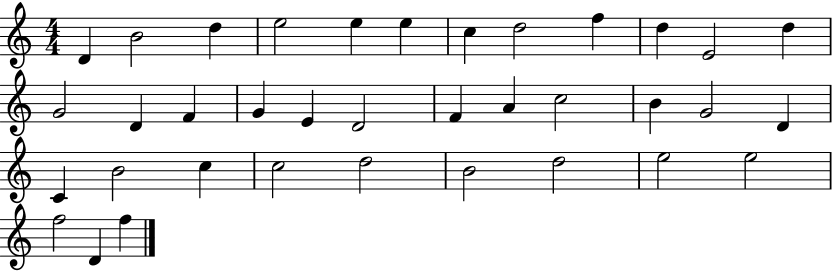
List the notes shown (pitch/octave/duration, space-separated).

D4/q B4/h D5/q E5/h E5/q E5/q C5/q D5/h F5/q D5/q E4/h D5/q G4/h D4/q F4/q G4/q E4/q D4/h F4/q A4/q C5/h B4/q G4/h D4/q C4/q B4/h C5/q C5/h D5/h B4/h D5/h E5/h E5/h F5/h D4/q F5/q